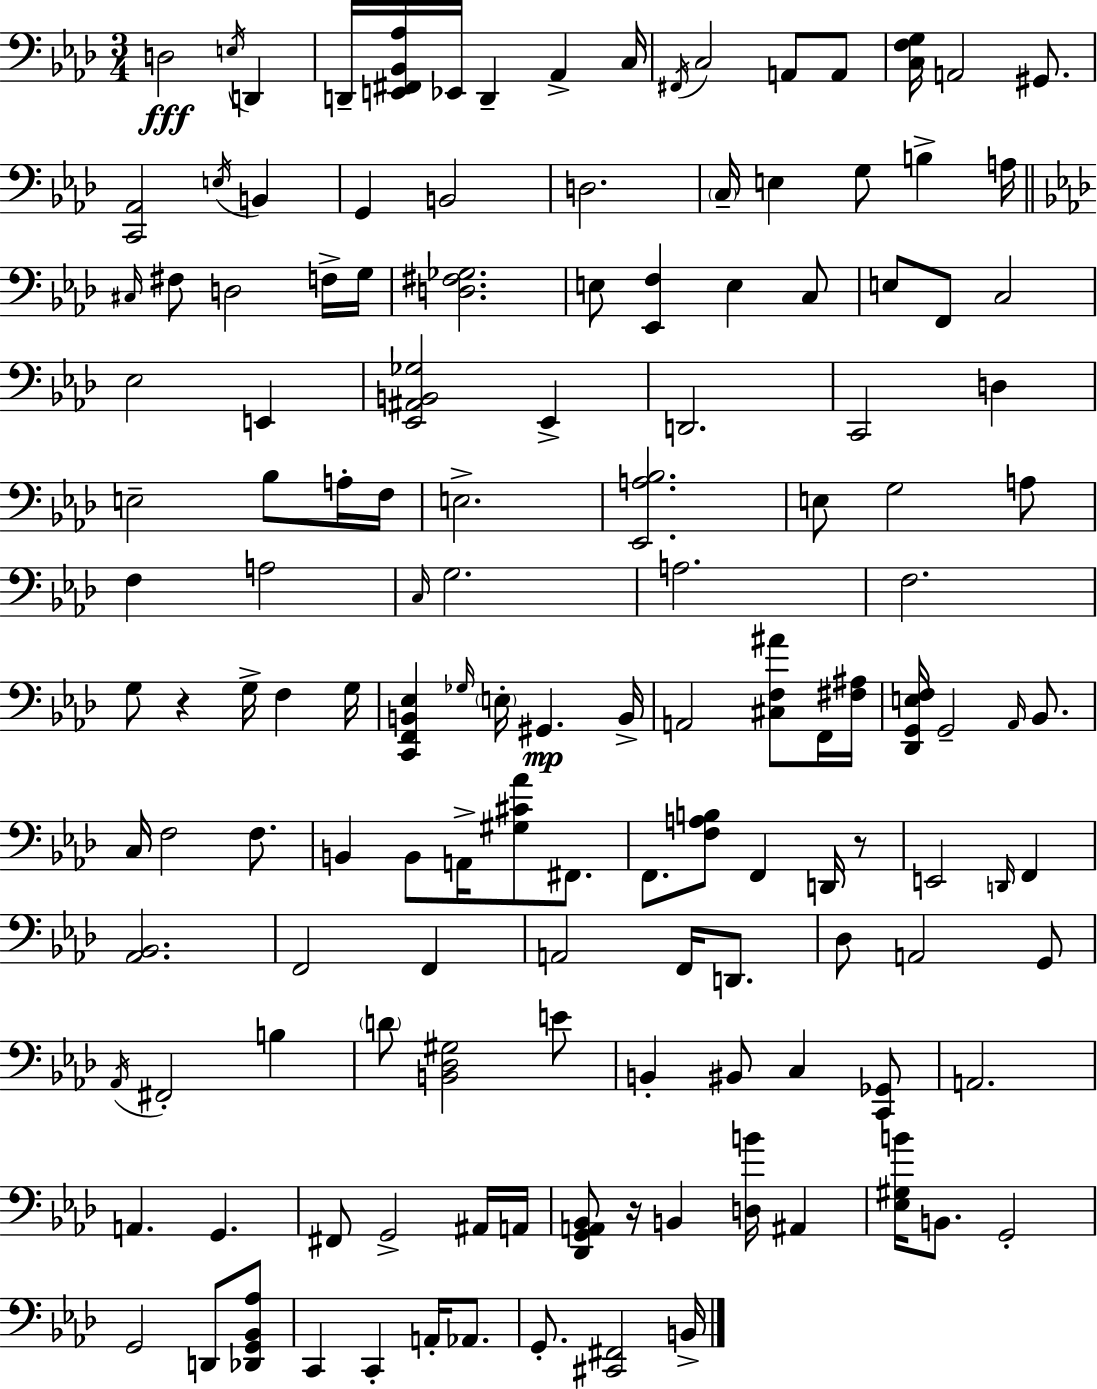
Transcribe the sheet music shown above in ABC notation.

X:1
T:
M:3/4
L:1/8
K:Ab clef=bass
!fff!=D,4 {/=E,/2} =D,,2 | !tenuto!=D,,/2 [=E,,^F,,B,,A,]/2 _E,,/2 !tenuto!=D,,2 !accent!A,,2 C,/2 | {/^F,,/2} C,4 =A,, =A,, | [C,F,G,]/2 =A,,4 ^G,,3/2 |
[C,,A,,]4 {/=E,/2} =B,,2 | G,,2 =B,,4 | =D,6 | !tenuto!C,/2 =E,2 G, !accent!=B,2 =A,/2 ||
K:Ab clef=bass
{^C,/2} ^F, =D,4 !accent!=F,/2 G,/2 | [=D,^F,_G,]6 | =E, [_E,,F,]2 =E,2 C, | =E, F,, C,4 |
E,4 =E,,2 | [E,,^A,,=B,,_G,]4 !accent!E,,2 | =D,,6 | C,,4 =D,2 |
!tenuto!=E,4 B, .=A,/2 F,/2 | !accent!=E,6 | [E,,=A,B,]6 | =E, G,4 =A, |
F,2 =A,4 | {C,/2} G,6 | =A,6 | F,6 |
G, z2 !accent!G,/2 F,2 G,/2 | [C,,F,,=B,,E,]2 {_G,/2} .=E,/2 !mp!^G,,3 !accent!=B,,/2 | =A,,4 [^C,F,^A] F,,/2 [^F,^A,]/2 | [D,,G,,=E,F,]/2 !tenuto!G,,4 {A,,/2} B,,3/2 |
C,/2 F,4 F,3/2 | =B,,2 =B,, !accent!=A,,/2 [^G,^C_A] ^F,,3/2 | F,,3/2 [F,=A,=B,] F,,2 =D,,/2 z | =E,,4 {=D,,/2} F,,2 |
[A,,B,,]6 | F,,4 F,,2 | =A,,4 F,,/2 =D,,3/2 | D, =A,,4 G,, |
{/A,,/2} .^F,,4 =B,2 | =D [=B,,_D,^G,]4 =E | .=B,,2 ^B,, C,2 [C,,_G,,] | =A,,6 |
=A,,3 G,,3 | ^F,, !accent!G,,4 ^A,,/2 =A,,/2 | [D,,G,,=A,,B,,] z/2 =B,,2 [=D,=B]/2 ^A,,2 | [E,^G,=B]/2 =B,,3/2 .=G,,4 |
G,,4 =D,, [_D,,G,,B,,A,] | C,,2 .C,,2 .=A,,/2 _A,,3/2 | .G,,3/2 [^C,,^F,,]4 !accent!=B,,/2 |]